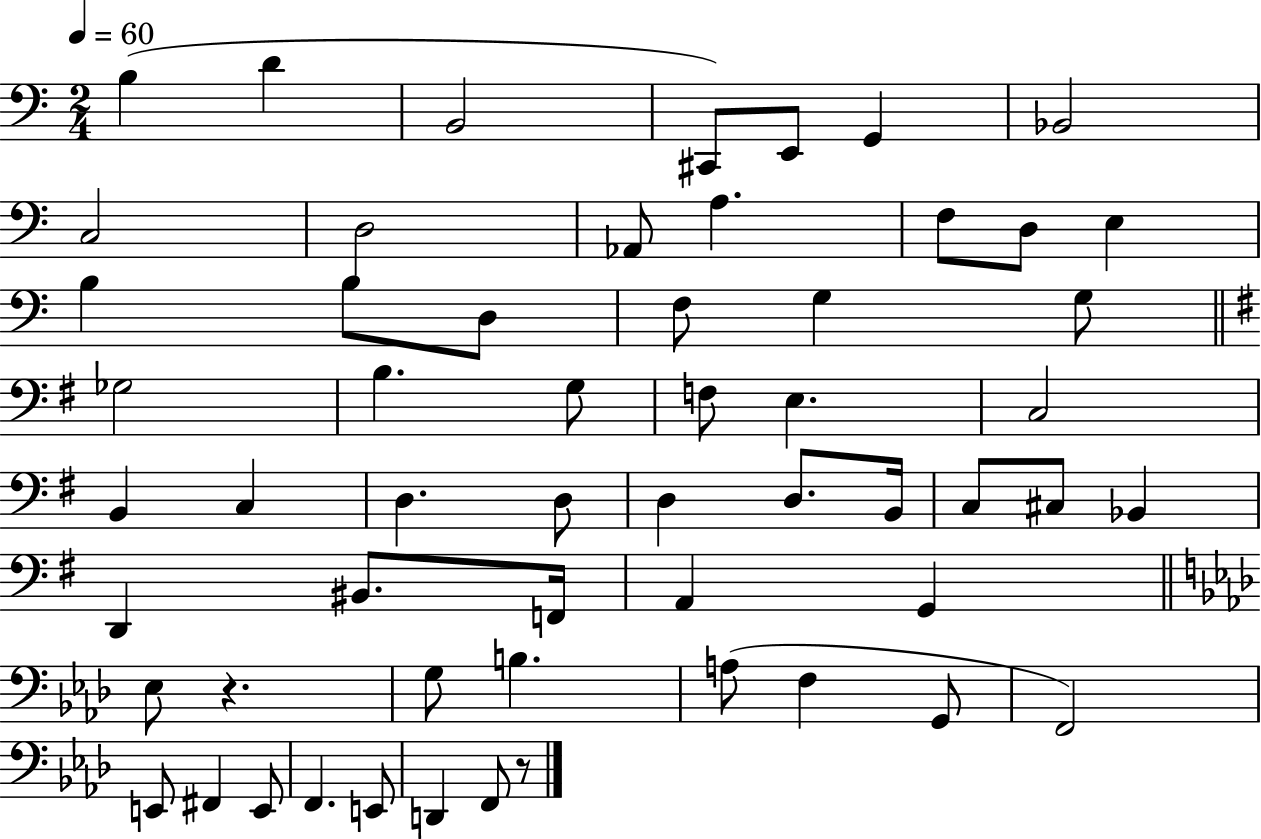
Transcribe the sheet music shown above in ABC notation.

X:1
T:
M:2/4
L:1/8
Q:1/4=60
K:C clef=bass
(B,2 D2 | B,,4 | ^C,,) E,, G,,2 | _B,,4 |
C,4 | D,4 | _A,, =A,3 | F, D, E,2 |
B,2 B, D, | F, G,2 G, ||
K:Em clef=bass
_G,4 | B,3 G, | =F, E,3 | C,4 |
B,,2 C,2 | D,3 D, | D,2 D,3/2 B,,/2 | C, ^C, _B,,2 |
D,,2 ^B,,3/2 =F,,/2 | A,,2 G,,2 ||
K:Ab clef=bass
E, z3 | G, =B,3 | (=A, F,2 G,, | F,,4) |
=E,, ^F,,2 =E,, | F,,3 =E,, | =D,,2 F,, z |]